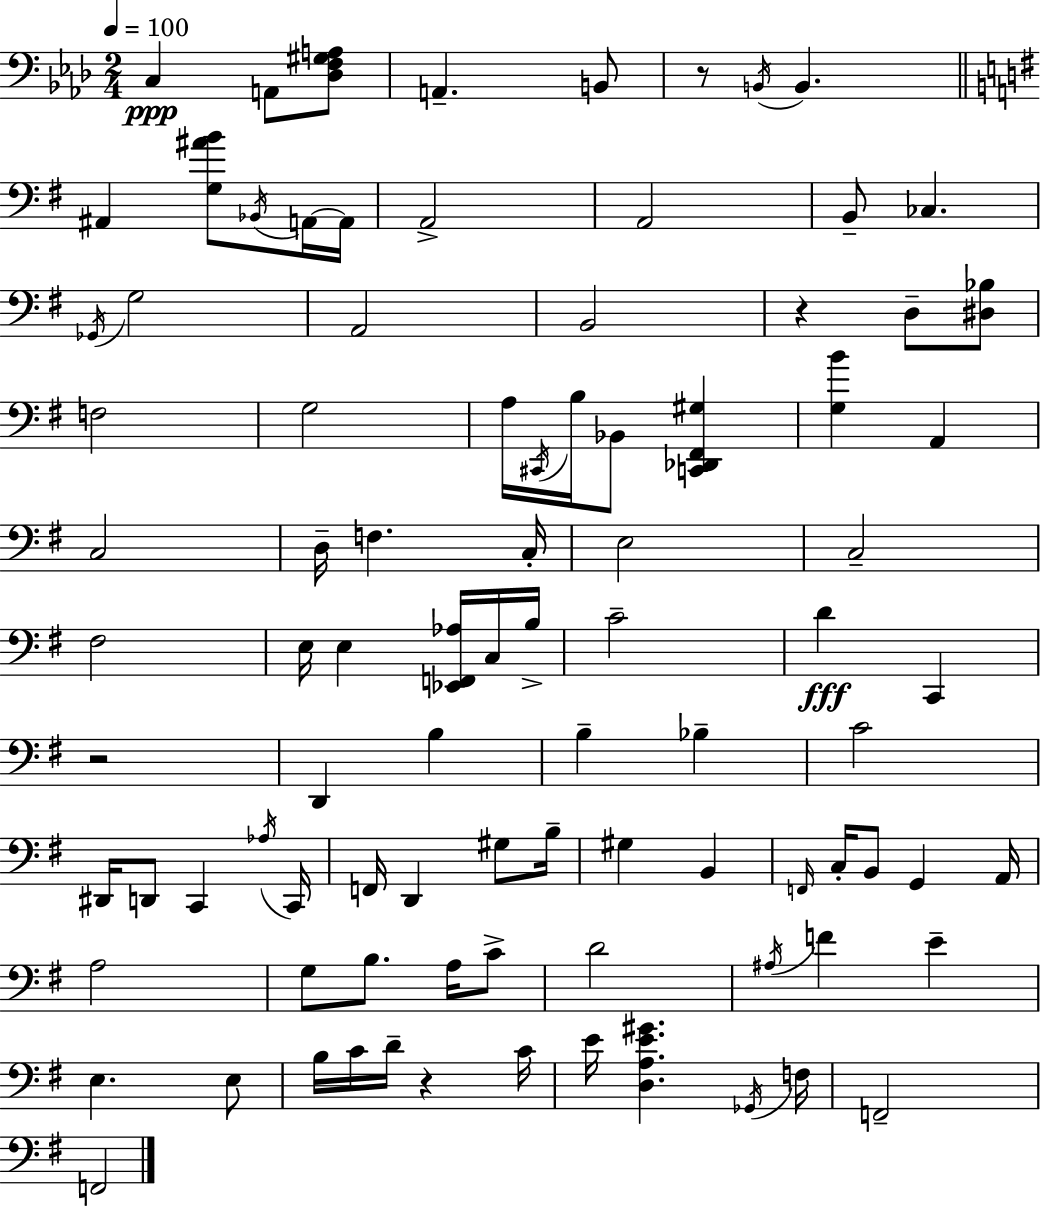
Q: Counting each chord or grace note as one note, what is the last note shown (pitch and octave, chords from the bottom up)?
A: F2